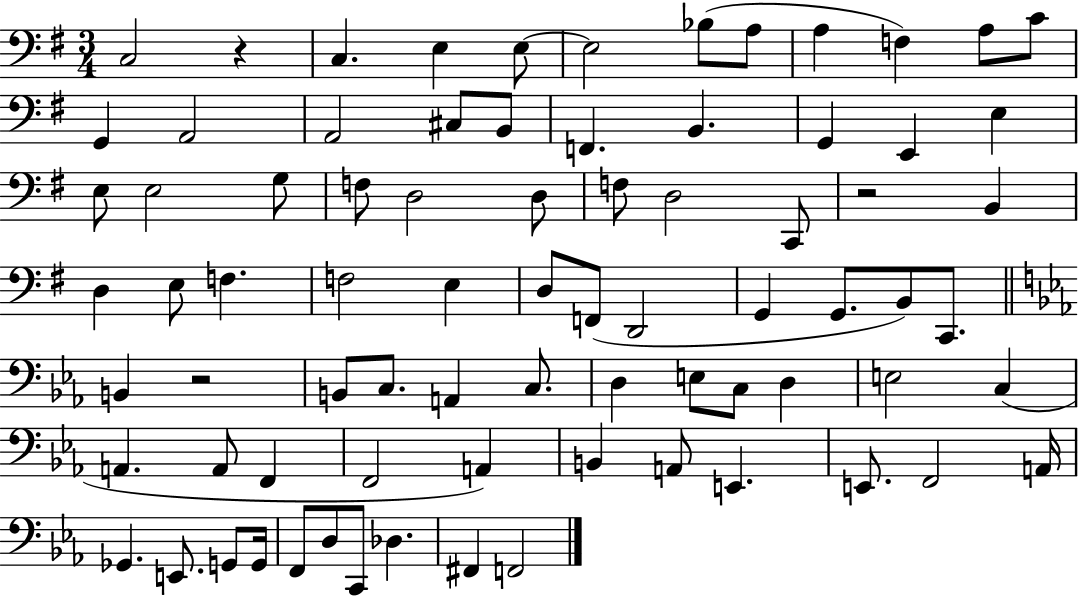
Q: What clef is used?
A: bass